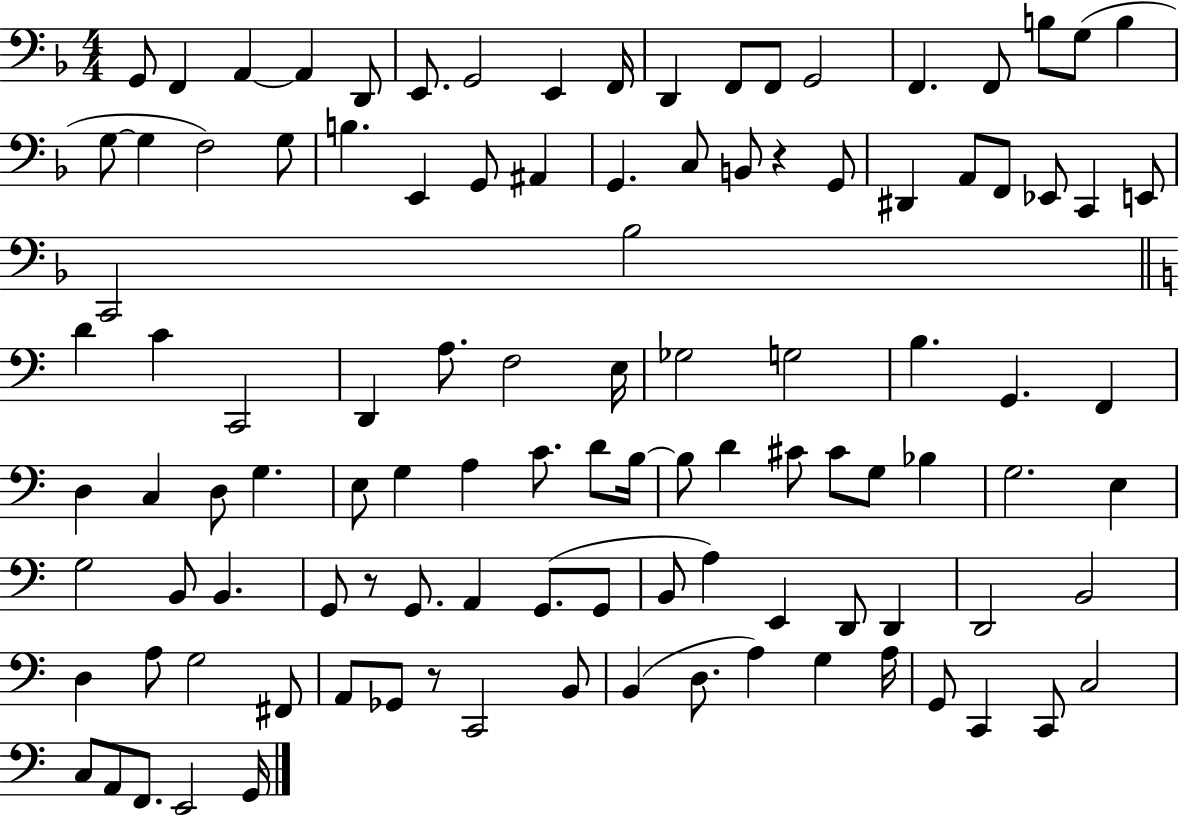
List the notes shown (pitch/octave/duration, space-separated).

G2/e F2/q A2/q A2/q D2/e E2/e. G2/h E2/q F2/s D2/q F2/e F2/e G2/h F2/q. F2/e B3/e G3/e B3/q G3/e G3/q F3/h G3/e B3/q. E2/q G2/e A#2/q G2/q. C3/e B2/e R/q G2/e D#2/q A2/e F2/e Eb2/e C2/q E2/e C2/h Bb3/h D4/q C4/q C2/h D2/q A3/e. F3/h E3/s Gb3/h G3/h B3/q. G2/q. F2/q D3/q C3/q D3/e G3/q. E3/e G3/q A3/q C4/e. D4/e B3/s B3/e D4/q C#4/e C#4/e G3/e Bb3/q G3/h. E3/q G3/h B2/e B2/q. G2/e R/e G2/e. A2/q G2/e. G2/e B2/e A3/q E2/q D2/e D2/q D2/h B2/h D3/q A3/e G3/h F#2/e A2/e Gb2/e R/e C2/h B2/e B2/q D3/e. A3/q G3/q A3/s G2/e C2/q C2/e C3/h C3/e A2/e F2/e. E2/h G2/s